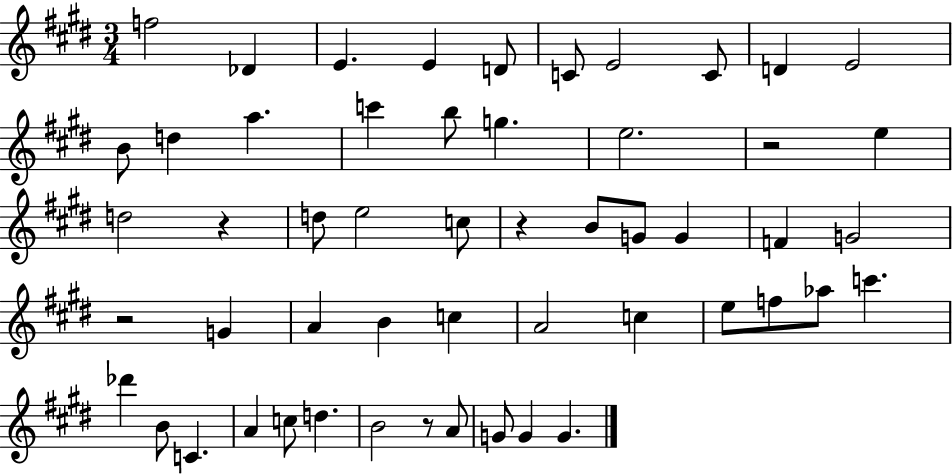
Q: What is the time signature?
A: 3/4